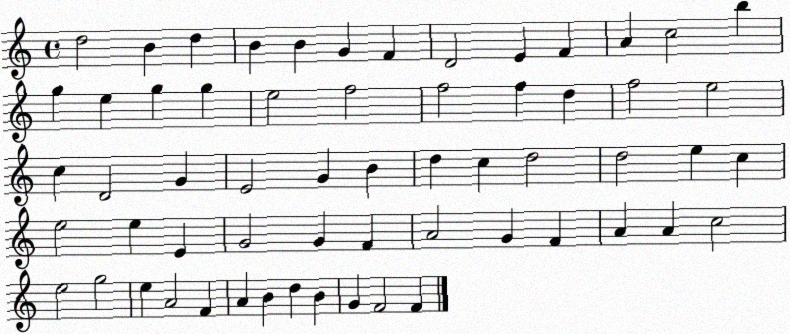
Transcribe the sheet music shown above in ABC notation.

X:1
T:
M:C
L:1/8
K:C
d4 B2 d2 | B2 B2 G2 F2 | D4 E2 F2 | A2 c4 b2 |
g2 e2 g2 g2 | e4 f4 | f4 f2 d2 | f4 e4 |
c2 D4 G2 | E4 G2 B2 | d2 c2 d4 | d4 e2 c2 |
e4 e2 E2 | G4 G2 F2 | A4 G2 F2 | A2 A2 c4 |
e4 g4 | e2 A4 F2 | A2 B2 d2 B2 | G2 F4 F2 |]